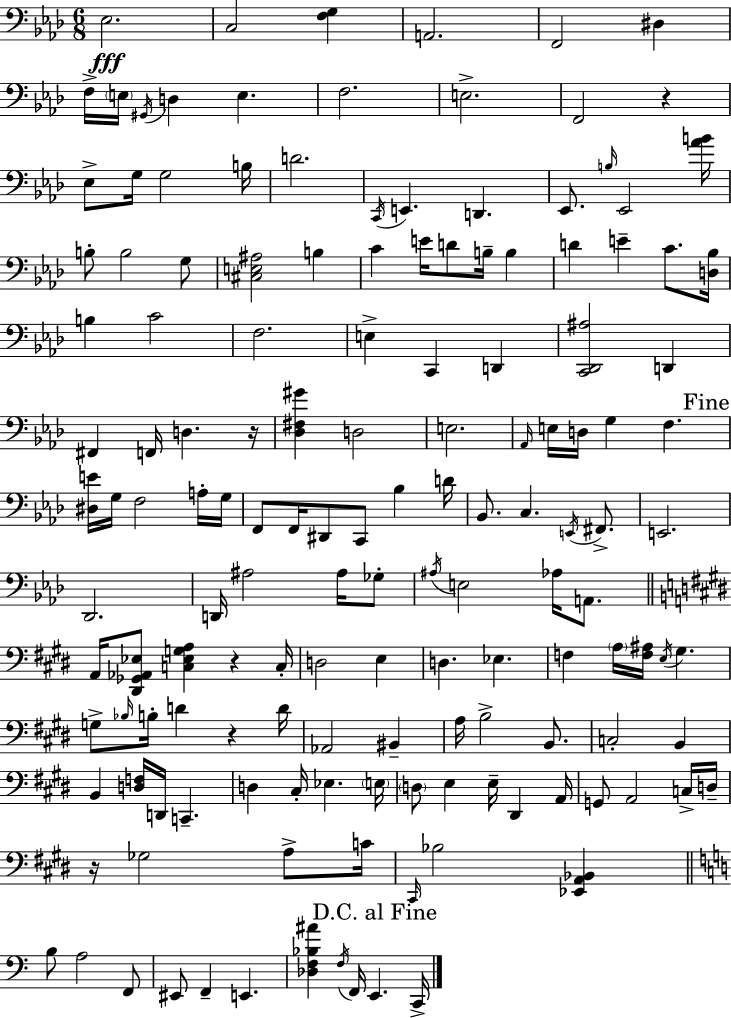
{
  \clef bass
  \numericTimeSignature
  \time 6/8
  \key aes \major
  ees2.\fff | c2 <f g>4 | a,2. | f,2 dis4 | \break f16-> \parenthesize e16 \acciaccatura { gis,16 } d4 e4. | f2. | e2.-> | f,2 r4 | \break ees8-> g16 g2 b16 | d'2. | \acciaccatura { c,16 } e,4. d,4. | ees,8. \grace { b16 } ees,2 <aes' b'>16 | \break b8-. b2 g8 | <cis e ais>2 b4 | c'4 e'16 d'8 b16-- b4 | d'4 e'4-- c'8. <d bes>16 | \break b4 c'2 | f2. | e4-> c,4 d,4 | <c, des, ais>2 d,4 | \break fis,4 f,16 d4. r16 | <des fis gis'>4 d2 | e2. | \grace { aes,16 } e16 d16 g4 f4. | \break \once \override Score.RehearsalMark.break-visibility = #begin-of-line-invisible \once \override Score.RehearsalMark.self-alignment-X = #RIGHT \mark "Fine" <dis e'>16 g16 f2 a16-. g16 | f,8 f,16 dis,8 c,8 bes4 d'16 | bes,8. c4. \acciaccatura { e,16 } fis,8.-> | e,2. | \break des,2. | d,16 ais2 ais16 ges8-. | \acciaccatura { ais16 } e2 aes16 a,8. | \bar "||" \break \key e \major a,16 <dis, ges, aes, ees>8 <c ees g a>4 r4 c16-. | d2 e4 | d4. ees4. | f4 \parenthesize a16 <f ais>16 \acciaccatura { e16 } gis4. | \break g8-> \grace { bes16 } b16-. d'4 r4 d'16 | aes,2 bis,4-- | a16 b2-> b,8. | c2-. b,4 | \break b,4 <d f>16 d,16 c,4.-- | d4 cis16-. ees4. \parenthesize e16 | \parenthesize d8 e4 e16-- dis,4 a,16 | g,8 a,2 c16-> d16-- | \break r16 ges2 a8-> c'16 | \grace { cis,16 } bes2 <ees, a, bes,>4 | \bar "||" \break \key a \minor b8 a2 f,8 | eis,8 f,4-- e,4. | <des f bes ais'>4 \acciaccatura { f16 } f,16 e,4. c,16-> | \once \override Score.RehearsalMark.break-visibility = #begin-of-line-invisible \once \override Score.RehearsalMark.self-alignment-X = #RIGHT \mark "D.C. al Fine" \bar "|."
}